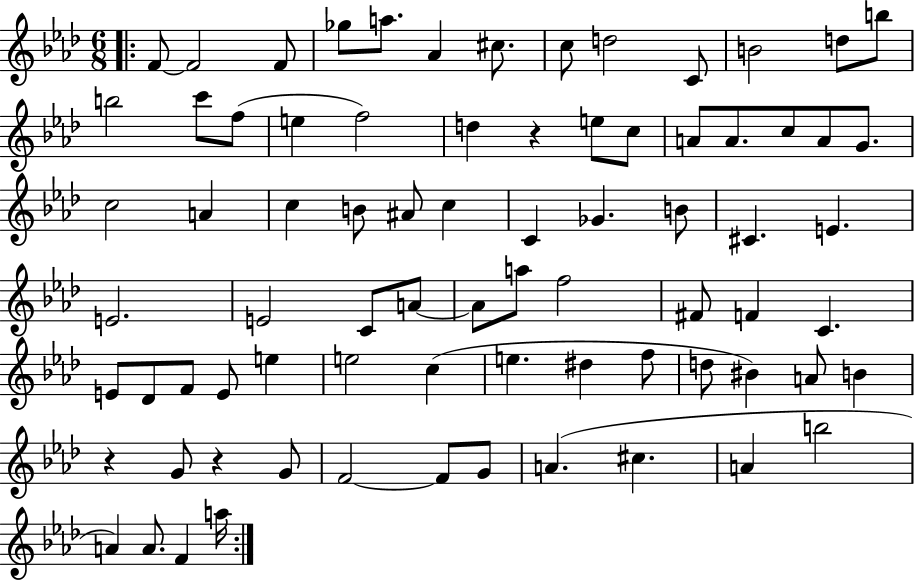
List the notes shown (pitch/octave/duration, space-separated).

F4/e F4/h F4/e Gb5/e A5/e. Ab4/q C#5/e. C5/e D5/h C4/e B4/h D5/e B5/e B5/h C6/e F5/e E5/q F5/h D5/q R/q E5/e C5/e A4/e A4/e. C5/e A4/e G4/e. C5/h A4/q C5/q B4/e A#4/e C5/q C4/q Gb4/q. B4/e C#4/q. E4/q. E4/h. E4/h C4/e A4/e A4/e A5/e F5/h F#4/e F4/q C4/q. E4/e Db4/e F4/e E4/e E5/q E5/h C5/q E5/q. D#5/q F5/e D5/e B#4/q A4/e B4/q R/q G4/e R/q G4/e F4/h F4/e G4/e A4/q. C#5/q. A4/q B5/h A4/q A4/e. F4/q A5/s